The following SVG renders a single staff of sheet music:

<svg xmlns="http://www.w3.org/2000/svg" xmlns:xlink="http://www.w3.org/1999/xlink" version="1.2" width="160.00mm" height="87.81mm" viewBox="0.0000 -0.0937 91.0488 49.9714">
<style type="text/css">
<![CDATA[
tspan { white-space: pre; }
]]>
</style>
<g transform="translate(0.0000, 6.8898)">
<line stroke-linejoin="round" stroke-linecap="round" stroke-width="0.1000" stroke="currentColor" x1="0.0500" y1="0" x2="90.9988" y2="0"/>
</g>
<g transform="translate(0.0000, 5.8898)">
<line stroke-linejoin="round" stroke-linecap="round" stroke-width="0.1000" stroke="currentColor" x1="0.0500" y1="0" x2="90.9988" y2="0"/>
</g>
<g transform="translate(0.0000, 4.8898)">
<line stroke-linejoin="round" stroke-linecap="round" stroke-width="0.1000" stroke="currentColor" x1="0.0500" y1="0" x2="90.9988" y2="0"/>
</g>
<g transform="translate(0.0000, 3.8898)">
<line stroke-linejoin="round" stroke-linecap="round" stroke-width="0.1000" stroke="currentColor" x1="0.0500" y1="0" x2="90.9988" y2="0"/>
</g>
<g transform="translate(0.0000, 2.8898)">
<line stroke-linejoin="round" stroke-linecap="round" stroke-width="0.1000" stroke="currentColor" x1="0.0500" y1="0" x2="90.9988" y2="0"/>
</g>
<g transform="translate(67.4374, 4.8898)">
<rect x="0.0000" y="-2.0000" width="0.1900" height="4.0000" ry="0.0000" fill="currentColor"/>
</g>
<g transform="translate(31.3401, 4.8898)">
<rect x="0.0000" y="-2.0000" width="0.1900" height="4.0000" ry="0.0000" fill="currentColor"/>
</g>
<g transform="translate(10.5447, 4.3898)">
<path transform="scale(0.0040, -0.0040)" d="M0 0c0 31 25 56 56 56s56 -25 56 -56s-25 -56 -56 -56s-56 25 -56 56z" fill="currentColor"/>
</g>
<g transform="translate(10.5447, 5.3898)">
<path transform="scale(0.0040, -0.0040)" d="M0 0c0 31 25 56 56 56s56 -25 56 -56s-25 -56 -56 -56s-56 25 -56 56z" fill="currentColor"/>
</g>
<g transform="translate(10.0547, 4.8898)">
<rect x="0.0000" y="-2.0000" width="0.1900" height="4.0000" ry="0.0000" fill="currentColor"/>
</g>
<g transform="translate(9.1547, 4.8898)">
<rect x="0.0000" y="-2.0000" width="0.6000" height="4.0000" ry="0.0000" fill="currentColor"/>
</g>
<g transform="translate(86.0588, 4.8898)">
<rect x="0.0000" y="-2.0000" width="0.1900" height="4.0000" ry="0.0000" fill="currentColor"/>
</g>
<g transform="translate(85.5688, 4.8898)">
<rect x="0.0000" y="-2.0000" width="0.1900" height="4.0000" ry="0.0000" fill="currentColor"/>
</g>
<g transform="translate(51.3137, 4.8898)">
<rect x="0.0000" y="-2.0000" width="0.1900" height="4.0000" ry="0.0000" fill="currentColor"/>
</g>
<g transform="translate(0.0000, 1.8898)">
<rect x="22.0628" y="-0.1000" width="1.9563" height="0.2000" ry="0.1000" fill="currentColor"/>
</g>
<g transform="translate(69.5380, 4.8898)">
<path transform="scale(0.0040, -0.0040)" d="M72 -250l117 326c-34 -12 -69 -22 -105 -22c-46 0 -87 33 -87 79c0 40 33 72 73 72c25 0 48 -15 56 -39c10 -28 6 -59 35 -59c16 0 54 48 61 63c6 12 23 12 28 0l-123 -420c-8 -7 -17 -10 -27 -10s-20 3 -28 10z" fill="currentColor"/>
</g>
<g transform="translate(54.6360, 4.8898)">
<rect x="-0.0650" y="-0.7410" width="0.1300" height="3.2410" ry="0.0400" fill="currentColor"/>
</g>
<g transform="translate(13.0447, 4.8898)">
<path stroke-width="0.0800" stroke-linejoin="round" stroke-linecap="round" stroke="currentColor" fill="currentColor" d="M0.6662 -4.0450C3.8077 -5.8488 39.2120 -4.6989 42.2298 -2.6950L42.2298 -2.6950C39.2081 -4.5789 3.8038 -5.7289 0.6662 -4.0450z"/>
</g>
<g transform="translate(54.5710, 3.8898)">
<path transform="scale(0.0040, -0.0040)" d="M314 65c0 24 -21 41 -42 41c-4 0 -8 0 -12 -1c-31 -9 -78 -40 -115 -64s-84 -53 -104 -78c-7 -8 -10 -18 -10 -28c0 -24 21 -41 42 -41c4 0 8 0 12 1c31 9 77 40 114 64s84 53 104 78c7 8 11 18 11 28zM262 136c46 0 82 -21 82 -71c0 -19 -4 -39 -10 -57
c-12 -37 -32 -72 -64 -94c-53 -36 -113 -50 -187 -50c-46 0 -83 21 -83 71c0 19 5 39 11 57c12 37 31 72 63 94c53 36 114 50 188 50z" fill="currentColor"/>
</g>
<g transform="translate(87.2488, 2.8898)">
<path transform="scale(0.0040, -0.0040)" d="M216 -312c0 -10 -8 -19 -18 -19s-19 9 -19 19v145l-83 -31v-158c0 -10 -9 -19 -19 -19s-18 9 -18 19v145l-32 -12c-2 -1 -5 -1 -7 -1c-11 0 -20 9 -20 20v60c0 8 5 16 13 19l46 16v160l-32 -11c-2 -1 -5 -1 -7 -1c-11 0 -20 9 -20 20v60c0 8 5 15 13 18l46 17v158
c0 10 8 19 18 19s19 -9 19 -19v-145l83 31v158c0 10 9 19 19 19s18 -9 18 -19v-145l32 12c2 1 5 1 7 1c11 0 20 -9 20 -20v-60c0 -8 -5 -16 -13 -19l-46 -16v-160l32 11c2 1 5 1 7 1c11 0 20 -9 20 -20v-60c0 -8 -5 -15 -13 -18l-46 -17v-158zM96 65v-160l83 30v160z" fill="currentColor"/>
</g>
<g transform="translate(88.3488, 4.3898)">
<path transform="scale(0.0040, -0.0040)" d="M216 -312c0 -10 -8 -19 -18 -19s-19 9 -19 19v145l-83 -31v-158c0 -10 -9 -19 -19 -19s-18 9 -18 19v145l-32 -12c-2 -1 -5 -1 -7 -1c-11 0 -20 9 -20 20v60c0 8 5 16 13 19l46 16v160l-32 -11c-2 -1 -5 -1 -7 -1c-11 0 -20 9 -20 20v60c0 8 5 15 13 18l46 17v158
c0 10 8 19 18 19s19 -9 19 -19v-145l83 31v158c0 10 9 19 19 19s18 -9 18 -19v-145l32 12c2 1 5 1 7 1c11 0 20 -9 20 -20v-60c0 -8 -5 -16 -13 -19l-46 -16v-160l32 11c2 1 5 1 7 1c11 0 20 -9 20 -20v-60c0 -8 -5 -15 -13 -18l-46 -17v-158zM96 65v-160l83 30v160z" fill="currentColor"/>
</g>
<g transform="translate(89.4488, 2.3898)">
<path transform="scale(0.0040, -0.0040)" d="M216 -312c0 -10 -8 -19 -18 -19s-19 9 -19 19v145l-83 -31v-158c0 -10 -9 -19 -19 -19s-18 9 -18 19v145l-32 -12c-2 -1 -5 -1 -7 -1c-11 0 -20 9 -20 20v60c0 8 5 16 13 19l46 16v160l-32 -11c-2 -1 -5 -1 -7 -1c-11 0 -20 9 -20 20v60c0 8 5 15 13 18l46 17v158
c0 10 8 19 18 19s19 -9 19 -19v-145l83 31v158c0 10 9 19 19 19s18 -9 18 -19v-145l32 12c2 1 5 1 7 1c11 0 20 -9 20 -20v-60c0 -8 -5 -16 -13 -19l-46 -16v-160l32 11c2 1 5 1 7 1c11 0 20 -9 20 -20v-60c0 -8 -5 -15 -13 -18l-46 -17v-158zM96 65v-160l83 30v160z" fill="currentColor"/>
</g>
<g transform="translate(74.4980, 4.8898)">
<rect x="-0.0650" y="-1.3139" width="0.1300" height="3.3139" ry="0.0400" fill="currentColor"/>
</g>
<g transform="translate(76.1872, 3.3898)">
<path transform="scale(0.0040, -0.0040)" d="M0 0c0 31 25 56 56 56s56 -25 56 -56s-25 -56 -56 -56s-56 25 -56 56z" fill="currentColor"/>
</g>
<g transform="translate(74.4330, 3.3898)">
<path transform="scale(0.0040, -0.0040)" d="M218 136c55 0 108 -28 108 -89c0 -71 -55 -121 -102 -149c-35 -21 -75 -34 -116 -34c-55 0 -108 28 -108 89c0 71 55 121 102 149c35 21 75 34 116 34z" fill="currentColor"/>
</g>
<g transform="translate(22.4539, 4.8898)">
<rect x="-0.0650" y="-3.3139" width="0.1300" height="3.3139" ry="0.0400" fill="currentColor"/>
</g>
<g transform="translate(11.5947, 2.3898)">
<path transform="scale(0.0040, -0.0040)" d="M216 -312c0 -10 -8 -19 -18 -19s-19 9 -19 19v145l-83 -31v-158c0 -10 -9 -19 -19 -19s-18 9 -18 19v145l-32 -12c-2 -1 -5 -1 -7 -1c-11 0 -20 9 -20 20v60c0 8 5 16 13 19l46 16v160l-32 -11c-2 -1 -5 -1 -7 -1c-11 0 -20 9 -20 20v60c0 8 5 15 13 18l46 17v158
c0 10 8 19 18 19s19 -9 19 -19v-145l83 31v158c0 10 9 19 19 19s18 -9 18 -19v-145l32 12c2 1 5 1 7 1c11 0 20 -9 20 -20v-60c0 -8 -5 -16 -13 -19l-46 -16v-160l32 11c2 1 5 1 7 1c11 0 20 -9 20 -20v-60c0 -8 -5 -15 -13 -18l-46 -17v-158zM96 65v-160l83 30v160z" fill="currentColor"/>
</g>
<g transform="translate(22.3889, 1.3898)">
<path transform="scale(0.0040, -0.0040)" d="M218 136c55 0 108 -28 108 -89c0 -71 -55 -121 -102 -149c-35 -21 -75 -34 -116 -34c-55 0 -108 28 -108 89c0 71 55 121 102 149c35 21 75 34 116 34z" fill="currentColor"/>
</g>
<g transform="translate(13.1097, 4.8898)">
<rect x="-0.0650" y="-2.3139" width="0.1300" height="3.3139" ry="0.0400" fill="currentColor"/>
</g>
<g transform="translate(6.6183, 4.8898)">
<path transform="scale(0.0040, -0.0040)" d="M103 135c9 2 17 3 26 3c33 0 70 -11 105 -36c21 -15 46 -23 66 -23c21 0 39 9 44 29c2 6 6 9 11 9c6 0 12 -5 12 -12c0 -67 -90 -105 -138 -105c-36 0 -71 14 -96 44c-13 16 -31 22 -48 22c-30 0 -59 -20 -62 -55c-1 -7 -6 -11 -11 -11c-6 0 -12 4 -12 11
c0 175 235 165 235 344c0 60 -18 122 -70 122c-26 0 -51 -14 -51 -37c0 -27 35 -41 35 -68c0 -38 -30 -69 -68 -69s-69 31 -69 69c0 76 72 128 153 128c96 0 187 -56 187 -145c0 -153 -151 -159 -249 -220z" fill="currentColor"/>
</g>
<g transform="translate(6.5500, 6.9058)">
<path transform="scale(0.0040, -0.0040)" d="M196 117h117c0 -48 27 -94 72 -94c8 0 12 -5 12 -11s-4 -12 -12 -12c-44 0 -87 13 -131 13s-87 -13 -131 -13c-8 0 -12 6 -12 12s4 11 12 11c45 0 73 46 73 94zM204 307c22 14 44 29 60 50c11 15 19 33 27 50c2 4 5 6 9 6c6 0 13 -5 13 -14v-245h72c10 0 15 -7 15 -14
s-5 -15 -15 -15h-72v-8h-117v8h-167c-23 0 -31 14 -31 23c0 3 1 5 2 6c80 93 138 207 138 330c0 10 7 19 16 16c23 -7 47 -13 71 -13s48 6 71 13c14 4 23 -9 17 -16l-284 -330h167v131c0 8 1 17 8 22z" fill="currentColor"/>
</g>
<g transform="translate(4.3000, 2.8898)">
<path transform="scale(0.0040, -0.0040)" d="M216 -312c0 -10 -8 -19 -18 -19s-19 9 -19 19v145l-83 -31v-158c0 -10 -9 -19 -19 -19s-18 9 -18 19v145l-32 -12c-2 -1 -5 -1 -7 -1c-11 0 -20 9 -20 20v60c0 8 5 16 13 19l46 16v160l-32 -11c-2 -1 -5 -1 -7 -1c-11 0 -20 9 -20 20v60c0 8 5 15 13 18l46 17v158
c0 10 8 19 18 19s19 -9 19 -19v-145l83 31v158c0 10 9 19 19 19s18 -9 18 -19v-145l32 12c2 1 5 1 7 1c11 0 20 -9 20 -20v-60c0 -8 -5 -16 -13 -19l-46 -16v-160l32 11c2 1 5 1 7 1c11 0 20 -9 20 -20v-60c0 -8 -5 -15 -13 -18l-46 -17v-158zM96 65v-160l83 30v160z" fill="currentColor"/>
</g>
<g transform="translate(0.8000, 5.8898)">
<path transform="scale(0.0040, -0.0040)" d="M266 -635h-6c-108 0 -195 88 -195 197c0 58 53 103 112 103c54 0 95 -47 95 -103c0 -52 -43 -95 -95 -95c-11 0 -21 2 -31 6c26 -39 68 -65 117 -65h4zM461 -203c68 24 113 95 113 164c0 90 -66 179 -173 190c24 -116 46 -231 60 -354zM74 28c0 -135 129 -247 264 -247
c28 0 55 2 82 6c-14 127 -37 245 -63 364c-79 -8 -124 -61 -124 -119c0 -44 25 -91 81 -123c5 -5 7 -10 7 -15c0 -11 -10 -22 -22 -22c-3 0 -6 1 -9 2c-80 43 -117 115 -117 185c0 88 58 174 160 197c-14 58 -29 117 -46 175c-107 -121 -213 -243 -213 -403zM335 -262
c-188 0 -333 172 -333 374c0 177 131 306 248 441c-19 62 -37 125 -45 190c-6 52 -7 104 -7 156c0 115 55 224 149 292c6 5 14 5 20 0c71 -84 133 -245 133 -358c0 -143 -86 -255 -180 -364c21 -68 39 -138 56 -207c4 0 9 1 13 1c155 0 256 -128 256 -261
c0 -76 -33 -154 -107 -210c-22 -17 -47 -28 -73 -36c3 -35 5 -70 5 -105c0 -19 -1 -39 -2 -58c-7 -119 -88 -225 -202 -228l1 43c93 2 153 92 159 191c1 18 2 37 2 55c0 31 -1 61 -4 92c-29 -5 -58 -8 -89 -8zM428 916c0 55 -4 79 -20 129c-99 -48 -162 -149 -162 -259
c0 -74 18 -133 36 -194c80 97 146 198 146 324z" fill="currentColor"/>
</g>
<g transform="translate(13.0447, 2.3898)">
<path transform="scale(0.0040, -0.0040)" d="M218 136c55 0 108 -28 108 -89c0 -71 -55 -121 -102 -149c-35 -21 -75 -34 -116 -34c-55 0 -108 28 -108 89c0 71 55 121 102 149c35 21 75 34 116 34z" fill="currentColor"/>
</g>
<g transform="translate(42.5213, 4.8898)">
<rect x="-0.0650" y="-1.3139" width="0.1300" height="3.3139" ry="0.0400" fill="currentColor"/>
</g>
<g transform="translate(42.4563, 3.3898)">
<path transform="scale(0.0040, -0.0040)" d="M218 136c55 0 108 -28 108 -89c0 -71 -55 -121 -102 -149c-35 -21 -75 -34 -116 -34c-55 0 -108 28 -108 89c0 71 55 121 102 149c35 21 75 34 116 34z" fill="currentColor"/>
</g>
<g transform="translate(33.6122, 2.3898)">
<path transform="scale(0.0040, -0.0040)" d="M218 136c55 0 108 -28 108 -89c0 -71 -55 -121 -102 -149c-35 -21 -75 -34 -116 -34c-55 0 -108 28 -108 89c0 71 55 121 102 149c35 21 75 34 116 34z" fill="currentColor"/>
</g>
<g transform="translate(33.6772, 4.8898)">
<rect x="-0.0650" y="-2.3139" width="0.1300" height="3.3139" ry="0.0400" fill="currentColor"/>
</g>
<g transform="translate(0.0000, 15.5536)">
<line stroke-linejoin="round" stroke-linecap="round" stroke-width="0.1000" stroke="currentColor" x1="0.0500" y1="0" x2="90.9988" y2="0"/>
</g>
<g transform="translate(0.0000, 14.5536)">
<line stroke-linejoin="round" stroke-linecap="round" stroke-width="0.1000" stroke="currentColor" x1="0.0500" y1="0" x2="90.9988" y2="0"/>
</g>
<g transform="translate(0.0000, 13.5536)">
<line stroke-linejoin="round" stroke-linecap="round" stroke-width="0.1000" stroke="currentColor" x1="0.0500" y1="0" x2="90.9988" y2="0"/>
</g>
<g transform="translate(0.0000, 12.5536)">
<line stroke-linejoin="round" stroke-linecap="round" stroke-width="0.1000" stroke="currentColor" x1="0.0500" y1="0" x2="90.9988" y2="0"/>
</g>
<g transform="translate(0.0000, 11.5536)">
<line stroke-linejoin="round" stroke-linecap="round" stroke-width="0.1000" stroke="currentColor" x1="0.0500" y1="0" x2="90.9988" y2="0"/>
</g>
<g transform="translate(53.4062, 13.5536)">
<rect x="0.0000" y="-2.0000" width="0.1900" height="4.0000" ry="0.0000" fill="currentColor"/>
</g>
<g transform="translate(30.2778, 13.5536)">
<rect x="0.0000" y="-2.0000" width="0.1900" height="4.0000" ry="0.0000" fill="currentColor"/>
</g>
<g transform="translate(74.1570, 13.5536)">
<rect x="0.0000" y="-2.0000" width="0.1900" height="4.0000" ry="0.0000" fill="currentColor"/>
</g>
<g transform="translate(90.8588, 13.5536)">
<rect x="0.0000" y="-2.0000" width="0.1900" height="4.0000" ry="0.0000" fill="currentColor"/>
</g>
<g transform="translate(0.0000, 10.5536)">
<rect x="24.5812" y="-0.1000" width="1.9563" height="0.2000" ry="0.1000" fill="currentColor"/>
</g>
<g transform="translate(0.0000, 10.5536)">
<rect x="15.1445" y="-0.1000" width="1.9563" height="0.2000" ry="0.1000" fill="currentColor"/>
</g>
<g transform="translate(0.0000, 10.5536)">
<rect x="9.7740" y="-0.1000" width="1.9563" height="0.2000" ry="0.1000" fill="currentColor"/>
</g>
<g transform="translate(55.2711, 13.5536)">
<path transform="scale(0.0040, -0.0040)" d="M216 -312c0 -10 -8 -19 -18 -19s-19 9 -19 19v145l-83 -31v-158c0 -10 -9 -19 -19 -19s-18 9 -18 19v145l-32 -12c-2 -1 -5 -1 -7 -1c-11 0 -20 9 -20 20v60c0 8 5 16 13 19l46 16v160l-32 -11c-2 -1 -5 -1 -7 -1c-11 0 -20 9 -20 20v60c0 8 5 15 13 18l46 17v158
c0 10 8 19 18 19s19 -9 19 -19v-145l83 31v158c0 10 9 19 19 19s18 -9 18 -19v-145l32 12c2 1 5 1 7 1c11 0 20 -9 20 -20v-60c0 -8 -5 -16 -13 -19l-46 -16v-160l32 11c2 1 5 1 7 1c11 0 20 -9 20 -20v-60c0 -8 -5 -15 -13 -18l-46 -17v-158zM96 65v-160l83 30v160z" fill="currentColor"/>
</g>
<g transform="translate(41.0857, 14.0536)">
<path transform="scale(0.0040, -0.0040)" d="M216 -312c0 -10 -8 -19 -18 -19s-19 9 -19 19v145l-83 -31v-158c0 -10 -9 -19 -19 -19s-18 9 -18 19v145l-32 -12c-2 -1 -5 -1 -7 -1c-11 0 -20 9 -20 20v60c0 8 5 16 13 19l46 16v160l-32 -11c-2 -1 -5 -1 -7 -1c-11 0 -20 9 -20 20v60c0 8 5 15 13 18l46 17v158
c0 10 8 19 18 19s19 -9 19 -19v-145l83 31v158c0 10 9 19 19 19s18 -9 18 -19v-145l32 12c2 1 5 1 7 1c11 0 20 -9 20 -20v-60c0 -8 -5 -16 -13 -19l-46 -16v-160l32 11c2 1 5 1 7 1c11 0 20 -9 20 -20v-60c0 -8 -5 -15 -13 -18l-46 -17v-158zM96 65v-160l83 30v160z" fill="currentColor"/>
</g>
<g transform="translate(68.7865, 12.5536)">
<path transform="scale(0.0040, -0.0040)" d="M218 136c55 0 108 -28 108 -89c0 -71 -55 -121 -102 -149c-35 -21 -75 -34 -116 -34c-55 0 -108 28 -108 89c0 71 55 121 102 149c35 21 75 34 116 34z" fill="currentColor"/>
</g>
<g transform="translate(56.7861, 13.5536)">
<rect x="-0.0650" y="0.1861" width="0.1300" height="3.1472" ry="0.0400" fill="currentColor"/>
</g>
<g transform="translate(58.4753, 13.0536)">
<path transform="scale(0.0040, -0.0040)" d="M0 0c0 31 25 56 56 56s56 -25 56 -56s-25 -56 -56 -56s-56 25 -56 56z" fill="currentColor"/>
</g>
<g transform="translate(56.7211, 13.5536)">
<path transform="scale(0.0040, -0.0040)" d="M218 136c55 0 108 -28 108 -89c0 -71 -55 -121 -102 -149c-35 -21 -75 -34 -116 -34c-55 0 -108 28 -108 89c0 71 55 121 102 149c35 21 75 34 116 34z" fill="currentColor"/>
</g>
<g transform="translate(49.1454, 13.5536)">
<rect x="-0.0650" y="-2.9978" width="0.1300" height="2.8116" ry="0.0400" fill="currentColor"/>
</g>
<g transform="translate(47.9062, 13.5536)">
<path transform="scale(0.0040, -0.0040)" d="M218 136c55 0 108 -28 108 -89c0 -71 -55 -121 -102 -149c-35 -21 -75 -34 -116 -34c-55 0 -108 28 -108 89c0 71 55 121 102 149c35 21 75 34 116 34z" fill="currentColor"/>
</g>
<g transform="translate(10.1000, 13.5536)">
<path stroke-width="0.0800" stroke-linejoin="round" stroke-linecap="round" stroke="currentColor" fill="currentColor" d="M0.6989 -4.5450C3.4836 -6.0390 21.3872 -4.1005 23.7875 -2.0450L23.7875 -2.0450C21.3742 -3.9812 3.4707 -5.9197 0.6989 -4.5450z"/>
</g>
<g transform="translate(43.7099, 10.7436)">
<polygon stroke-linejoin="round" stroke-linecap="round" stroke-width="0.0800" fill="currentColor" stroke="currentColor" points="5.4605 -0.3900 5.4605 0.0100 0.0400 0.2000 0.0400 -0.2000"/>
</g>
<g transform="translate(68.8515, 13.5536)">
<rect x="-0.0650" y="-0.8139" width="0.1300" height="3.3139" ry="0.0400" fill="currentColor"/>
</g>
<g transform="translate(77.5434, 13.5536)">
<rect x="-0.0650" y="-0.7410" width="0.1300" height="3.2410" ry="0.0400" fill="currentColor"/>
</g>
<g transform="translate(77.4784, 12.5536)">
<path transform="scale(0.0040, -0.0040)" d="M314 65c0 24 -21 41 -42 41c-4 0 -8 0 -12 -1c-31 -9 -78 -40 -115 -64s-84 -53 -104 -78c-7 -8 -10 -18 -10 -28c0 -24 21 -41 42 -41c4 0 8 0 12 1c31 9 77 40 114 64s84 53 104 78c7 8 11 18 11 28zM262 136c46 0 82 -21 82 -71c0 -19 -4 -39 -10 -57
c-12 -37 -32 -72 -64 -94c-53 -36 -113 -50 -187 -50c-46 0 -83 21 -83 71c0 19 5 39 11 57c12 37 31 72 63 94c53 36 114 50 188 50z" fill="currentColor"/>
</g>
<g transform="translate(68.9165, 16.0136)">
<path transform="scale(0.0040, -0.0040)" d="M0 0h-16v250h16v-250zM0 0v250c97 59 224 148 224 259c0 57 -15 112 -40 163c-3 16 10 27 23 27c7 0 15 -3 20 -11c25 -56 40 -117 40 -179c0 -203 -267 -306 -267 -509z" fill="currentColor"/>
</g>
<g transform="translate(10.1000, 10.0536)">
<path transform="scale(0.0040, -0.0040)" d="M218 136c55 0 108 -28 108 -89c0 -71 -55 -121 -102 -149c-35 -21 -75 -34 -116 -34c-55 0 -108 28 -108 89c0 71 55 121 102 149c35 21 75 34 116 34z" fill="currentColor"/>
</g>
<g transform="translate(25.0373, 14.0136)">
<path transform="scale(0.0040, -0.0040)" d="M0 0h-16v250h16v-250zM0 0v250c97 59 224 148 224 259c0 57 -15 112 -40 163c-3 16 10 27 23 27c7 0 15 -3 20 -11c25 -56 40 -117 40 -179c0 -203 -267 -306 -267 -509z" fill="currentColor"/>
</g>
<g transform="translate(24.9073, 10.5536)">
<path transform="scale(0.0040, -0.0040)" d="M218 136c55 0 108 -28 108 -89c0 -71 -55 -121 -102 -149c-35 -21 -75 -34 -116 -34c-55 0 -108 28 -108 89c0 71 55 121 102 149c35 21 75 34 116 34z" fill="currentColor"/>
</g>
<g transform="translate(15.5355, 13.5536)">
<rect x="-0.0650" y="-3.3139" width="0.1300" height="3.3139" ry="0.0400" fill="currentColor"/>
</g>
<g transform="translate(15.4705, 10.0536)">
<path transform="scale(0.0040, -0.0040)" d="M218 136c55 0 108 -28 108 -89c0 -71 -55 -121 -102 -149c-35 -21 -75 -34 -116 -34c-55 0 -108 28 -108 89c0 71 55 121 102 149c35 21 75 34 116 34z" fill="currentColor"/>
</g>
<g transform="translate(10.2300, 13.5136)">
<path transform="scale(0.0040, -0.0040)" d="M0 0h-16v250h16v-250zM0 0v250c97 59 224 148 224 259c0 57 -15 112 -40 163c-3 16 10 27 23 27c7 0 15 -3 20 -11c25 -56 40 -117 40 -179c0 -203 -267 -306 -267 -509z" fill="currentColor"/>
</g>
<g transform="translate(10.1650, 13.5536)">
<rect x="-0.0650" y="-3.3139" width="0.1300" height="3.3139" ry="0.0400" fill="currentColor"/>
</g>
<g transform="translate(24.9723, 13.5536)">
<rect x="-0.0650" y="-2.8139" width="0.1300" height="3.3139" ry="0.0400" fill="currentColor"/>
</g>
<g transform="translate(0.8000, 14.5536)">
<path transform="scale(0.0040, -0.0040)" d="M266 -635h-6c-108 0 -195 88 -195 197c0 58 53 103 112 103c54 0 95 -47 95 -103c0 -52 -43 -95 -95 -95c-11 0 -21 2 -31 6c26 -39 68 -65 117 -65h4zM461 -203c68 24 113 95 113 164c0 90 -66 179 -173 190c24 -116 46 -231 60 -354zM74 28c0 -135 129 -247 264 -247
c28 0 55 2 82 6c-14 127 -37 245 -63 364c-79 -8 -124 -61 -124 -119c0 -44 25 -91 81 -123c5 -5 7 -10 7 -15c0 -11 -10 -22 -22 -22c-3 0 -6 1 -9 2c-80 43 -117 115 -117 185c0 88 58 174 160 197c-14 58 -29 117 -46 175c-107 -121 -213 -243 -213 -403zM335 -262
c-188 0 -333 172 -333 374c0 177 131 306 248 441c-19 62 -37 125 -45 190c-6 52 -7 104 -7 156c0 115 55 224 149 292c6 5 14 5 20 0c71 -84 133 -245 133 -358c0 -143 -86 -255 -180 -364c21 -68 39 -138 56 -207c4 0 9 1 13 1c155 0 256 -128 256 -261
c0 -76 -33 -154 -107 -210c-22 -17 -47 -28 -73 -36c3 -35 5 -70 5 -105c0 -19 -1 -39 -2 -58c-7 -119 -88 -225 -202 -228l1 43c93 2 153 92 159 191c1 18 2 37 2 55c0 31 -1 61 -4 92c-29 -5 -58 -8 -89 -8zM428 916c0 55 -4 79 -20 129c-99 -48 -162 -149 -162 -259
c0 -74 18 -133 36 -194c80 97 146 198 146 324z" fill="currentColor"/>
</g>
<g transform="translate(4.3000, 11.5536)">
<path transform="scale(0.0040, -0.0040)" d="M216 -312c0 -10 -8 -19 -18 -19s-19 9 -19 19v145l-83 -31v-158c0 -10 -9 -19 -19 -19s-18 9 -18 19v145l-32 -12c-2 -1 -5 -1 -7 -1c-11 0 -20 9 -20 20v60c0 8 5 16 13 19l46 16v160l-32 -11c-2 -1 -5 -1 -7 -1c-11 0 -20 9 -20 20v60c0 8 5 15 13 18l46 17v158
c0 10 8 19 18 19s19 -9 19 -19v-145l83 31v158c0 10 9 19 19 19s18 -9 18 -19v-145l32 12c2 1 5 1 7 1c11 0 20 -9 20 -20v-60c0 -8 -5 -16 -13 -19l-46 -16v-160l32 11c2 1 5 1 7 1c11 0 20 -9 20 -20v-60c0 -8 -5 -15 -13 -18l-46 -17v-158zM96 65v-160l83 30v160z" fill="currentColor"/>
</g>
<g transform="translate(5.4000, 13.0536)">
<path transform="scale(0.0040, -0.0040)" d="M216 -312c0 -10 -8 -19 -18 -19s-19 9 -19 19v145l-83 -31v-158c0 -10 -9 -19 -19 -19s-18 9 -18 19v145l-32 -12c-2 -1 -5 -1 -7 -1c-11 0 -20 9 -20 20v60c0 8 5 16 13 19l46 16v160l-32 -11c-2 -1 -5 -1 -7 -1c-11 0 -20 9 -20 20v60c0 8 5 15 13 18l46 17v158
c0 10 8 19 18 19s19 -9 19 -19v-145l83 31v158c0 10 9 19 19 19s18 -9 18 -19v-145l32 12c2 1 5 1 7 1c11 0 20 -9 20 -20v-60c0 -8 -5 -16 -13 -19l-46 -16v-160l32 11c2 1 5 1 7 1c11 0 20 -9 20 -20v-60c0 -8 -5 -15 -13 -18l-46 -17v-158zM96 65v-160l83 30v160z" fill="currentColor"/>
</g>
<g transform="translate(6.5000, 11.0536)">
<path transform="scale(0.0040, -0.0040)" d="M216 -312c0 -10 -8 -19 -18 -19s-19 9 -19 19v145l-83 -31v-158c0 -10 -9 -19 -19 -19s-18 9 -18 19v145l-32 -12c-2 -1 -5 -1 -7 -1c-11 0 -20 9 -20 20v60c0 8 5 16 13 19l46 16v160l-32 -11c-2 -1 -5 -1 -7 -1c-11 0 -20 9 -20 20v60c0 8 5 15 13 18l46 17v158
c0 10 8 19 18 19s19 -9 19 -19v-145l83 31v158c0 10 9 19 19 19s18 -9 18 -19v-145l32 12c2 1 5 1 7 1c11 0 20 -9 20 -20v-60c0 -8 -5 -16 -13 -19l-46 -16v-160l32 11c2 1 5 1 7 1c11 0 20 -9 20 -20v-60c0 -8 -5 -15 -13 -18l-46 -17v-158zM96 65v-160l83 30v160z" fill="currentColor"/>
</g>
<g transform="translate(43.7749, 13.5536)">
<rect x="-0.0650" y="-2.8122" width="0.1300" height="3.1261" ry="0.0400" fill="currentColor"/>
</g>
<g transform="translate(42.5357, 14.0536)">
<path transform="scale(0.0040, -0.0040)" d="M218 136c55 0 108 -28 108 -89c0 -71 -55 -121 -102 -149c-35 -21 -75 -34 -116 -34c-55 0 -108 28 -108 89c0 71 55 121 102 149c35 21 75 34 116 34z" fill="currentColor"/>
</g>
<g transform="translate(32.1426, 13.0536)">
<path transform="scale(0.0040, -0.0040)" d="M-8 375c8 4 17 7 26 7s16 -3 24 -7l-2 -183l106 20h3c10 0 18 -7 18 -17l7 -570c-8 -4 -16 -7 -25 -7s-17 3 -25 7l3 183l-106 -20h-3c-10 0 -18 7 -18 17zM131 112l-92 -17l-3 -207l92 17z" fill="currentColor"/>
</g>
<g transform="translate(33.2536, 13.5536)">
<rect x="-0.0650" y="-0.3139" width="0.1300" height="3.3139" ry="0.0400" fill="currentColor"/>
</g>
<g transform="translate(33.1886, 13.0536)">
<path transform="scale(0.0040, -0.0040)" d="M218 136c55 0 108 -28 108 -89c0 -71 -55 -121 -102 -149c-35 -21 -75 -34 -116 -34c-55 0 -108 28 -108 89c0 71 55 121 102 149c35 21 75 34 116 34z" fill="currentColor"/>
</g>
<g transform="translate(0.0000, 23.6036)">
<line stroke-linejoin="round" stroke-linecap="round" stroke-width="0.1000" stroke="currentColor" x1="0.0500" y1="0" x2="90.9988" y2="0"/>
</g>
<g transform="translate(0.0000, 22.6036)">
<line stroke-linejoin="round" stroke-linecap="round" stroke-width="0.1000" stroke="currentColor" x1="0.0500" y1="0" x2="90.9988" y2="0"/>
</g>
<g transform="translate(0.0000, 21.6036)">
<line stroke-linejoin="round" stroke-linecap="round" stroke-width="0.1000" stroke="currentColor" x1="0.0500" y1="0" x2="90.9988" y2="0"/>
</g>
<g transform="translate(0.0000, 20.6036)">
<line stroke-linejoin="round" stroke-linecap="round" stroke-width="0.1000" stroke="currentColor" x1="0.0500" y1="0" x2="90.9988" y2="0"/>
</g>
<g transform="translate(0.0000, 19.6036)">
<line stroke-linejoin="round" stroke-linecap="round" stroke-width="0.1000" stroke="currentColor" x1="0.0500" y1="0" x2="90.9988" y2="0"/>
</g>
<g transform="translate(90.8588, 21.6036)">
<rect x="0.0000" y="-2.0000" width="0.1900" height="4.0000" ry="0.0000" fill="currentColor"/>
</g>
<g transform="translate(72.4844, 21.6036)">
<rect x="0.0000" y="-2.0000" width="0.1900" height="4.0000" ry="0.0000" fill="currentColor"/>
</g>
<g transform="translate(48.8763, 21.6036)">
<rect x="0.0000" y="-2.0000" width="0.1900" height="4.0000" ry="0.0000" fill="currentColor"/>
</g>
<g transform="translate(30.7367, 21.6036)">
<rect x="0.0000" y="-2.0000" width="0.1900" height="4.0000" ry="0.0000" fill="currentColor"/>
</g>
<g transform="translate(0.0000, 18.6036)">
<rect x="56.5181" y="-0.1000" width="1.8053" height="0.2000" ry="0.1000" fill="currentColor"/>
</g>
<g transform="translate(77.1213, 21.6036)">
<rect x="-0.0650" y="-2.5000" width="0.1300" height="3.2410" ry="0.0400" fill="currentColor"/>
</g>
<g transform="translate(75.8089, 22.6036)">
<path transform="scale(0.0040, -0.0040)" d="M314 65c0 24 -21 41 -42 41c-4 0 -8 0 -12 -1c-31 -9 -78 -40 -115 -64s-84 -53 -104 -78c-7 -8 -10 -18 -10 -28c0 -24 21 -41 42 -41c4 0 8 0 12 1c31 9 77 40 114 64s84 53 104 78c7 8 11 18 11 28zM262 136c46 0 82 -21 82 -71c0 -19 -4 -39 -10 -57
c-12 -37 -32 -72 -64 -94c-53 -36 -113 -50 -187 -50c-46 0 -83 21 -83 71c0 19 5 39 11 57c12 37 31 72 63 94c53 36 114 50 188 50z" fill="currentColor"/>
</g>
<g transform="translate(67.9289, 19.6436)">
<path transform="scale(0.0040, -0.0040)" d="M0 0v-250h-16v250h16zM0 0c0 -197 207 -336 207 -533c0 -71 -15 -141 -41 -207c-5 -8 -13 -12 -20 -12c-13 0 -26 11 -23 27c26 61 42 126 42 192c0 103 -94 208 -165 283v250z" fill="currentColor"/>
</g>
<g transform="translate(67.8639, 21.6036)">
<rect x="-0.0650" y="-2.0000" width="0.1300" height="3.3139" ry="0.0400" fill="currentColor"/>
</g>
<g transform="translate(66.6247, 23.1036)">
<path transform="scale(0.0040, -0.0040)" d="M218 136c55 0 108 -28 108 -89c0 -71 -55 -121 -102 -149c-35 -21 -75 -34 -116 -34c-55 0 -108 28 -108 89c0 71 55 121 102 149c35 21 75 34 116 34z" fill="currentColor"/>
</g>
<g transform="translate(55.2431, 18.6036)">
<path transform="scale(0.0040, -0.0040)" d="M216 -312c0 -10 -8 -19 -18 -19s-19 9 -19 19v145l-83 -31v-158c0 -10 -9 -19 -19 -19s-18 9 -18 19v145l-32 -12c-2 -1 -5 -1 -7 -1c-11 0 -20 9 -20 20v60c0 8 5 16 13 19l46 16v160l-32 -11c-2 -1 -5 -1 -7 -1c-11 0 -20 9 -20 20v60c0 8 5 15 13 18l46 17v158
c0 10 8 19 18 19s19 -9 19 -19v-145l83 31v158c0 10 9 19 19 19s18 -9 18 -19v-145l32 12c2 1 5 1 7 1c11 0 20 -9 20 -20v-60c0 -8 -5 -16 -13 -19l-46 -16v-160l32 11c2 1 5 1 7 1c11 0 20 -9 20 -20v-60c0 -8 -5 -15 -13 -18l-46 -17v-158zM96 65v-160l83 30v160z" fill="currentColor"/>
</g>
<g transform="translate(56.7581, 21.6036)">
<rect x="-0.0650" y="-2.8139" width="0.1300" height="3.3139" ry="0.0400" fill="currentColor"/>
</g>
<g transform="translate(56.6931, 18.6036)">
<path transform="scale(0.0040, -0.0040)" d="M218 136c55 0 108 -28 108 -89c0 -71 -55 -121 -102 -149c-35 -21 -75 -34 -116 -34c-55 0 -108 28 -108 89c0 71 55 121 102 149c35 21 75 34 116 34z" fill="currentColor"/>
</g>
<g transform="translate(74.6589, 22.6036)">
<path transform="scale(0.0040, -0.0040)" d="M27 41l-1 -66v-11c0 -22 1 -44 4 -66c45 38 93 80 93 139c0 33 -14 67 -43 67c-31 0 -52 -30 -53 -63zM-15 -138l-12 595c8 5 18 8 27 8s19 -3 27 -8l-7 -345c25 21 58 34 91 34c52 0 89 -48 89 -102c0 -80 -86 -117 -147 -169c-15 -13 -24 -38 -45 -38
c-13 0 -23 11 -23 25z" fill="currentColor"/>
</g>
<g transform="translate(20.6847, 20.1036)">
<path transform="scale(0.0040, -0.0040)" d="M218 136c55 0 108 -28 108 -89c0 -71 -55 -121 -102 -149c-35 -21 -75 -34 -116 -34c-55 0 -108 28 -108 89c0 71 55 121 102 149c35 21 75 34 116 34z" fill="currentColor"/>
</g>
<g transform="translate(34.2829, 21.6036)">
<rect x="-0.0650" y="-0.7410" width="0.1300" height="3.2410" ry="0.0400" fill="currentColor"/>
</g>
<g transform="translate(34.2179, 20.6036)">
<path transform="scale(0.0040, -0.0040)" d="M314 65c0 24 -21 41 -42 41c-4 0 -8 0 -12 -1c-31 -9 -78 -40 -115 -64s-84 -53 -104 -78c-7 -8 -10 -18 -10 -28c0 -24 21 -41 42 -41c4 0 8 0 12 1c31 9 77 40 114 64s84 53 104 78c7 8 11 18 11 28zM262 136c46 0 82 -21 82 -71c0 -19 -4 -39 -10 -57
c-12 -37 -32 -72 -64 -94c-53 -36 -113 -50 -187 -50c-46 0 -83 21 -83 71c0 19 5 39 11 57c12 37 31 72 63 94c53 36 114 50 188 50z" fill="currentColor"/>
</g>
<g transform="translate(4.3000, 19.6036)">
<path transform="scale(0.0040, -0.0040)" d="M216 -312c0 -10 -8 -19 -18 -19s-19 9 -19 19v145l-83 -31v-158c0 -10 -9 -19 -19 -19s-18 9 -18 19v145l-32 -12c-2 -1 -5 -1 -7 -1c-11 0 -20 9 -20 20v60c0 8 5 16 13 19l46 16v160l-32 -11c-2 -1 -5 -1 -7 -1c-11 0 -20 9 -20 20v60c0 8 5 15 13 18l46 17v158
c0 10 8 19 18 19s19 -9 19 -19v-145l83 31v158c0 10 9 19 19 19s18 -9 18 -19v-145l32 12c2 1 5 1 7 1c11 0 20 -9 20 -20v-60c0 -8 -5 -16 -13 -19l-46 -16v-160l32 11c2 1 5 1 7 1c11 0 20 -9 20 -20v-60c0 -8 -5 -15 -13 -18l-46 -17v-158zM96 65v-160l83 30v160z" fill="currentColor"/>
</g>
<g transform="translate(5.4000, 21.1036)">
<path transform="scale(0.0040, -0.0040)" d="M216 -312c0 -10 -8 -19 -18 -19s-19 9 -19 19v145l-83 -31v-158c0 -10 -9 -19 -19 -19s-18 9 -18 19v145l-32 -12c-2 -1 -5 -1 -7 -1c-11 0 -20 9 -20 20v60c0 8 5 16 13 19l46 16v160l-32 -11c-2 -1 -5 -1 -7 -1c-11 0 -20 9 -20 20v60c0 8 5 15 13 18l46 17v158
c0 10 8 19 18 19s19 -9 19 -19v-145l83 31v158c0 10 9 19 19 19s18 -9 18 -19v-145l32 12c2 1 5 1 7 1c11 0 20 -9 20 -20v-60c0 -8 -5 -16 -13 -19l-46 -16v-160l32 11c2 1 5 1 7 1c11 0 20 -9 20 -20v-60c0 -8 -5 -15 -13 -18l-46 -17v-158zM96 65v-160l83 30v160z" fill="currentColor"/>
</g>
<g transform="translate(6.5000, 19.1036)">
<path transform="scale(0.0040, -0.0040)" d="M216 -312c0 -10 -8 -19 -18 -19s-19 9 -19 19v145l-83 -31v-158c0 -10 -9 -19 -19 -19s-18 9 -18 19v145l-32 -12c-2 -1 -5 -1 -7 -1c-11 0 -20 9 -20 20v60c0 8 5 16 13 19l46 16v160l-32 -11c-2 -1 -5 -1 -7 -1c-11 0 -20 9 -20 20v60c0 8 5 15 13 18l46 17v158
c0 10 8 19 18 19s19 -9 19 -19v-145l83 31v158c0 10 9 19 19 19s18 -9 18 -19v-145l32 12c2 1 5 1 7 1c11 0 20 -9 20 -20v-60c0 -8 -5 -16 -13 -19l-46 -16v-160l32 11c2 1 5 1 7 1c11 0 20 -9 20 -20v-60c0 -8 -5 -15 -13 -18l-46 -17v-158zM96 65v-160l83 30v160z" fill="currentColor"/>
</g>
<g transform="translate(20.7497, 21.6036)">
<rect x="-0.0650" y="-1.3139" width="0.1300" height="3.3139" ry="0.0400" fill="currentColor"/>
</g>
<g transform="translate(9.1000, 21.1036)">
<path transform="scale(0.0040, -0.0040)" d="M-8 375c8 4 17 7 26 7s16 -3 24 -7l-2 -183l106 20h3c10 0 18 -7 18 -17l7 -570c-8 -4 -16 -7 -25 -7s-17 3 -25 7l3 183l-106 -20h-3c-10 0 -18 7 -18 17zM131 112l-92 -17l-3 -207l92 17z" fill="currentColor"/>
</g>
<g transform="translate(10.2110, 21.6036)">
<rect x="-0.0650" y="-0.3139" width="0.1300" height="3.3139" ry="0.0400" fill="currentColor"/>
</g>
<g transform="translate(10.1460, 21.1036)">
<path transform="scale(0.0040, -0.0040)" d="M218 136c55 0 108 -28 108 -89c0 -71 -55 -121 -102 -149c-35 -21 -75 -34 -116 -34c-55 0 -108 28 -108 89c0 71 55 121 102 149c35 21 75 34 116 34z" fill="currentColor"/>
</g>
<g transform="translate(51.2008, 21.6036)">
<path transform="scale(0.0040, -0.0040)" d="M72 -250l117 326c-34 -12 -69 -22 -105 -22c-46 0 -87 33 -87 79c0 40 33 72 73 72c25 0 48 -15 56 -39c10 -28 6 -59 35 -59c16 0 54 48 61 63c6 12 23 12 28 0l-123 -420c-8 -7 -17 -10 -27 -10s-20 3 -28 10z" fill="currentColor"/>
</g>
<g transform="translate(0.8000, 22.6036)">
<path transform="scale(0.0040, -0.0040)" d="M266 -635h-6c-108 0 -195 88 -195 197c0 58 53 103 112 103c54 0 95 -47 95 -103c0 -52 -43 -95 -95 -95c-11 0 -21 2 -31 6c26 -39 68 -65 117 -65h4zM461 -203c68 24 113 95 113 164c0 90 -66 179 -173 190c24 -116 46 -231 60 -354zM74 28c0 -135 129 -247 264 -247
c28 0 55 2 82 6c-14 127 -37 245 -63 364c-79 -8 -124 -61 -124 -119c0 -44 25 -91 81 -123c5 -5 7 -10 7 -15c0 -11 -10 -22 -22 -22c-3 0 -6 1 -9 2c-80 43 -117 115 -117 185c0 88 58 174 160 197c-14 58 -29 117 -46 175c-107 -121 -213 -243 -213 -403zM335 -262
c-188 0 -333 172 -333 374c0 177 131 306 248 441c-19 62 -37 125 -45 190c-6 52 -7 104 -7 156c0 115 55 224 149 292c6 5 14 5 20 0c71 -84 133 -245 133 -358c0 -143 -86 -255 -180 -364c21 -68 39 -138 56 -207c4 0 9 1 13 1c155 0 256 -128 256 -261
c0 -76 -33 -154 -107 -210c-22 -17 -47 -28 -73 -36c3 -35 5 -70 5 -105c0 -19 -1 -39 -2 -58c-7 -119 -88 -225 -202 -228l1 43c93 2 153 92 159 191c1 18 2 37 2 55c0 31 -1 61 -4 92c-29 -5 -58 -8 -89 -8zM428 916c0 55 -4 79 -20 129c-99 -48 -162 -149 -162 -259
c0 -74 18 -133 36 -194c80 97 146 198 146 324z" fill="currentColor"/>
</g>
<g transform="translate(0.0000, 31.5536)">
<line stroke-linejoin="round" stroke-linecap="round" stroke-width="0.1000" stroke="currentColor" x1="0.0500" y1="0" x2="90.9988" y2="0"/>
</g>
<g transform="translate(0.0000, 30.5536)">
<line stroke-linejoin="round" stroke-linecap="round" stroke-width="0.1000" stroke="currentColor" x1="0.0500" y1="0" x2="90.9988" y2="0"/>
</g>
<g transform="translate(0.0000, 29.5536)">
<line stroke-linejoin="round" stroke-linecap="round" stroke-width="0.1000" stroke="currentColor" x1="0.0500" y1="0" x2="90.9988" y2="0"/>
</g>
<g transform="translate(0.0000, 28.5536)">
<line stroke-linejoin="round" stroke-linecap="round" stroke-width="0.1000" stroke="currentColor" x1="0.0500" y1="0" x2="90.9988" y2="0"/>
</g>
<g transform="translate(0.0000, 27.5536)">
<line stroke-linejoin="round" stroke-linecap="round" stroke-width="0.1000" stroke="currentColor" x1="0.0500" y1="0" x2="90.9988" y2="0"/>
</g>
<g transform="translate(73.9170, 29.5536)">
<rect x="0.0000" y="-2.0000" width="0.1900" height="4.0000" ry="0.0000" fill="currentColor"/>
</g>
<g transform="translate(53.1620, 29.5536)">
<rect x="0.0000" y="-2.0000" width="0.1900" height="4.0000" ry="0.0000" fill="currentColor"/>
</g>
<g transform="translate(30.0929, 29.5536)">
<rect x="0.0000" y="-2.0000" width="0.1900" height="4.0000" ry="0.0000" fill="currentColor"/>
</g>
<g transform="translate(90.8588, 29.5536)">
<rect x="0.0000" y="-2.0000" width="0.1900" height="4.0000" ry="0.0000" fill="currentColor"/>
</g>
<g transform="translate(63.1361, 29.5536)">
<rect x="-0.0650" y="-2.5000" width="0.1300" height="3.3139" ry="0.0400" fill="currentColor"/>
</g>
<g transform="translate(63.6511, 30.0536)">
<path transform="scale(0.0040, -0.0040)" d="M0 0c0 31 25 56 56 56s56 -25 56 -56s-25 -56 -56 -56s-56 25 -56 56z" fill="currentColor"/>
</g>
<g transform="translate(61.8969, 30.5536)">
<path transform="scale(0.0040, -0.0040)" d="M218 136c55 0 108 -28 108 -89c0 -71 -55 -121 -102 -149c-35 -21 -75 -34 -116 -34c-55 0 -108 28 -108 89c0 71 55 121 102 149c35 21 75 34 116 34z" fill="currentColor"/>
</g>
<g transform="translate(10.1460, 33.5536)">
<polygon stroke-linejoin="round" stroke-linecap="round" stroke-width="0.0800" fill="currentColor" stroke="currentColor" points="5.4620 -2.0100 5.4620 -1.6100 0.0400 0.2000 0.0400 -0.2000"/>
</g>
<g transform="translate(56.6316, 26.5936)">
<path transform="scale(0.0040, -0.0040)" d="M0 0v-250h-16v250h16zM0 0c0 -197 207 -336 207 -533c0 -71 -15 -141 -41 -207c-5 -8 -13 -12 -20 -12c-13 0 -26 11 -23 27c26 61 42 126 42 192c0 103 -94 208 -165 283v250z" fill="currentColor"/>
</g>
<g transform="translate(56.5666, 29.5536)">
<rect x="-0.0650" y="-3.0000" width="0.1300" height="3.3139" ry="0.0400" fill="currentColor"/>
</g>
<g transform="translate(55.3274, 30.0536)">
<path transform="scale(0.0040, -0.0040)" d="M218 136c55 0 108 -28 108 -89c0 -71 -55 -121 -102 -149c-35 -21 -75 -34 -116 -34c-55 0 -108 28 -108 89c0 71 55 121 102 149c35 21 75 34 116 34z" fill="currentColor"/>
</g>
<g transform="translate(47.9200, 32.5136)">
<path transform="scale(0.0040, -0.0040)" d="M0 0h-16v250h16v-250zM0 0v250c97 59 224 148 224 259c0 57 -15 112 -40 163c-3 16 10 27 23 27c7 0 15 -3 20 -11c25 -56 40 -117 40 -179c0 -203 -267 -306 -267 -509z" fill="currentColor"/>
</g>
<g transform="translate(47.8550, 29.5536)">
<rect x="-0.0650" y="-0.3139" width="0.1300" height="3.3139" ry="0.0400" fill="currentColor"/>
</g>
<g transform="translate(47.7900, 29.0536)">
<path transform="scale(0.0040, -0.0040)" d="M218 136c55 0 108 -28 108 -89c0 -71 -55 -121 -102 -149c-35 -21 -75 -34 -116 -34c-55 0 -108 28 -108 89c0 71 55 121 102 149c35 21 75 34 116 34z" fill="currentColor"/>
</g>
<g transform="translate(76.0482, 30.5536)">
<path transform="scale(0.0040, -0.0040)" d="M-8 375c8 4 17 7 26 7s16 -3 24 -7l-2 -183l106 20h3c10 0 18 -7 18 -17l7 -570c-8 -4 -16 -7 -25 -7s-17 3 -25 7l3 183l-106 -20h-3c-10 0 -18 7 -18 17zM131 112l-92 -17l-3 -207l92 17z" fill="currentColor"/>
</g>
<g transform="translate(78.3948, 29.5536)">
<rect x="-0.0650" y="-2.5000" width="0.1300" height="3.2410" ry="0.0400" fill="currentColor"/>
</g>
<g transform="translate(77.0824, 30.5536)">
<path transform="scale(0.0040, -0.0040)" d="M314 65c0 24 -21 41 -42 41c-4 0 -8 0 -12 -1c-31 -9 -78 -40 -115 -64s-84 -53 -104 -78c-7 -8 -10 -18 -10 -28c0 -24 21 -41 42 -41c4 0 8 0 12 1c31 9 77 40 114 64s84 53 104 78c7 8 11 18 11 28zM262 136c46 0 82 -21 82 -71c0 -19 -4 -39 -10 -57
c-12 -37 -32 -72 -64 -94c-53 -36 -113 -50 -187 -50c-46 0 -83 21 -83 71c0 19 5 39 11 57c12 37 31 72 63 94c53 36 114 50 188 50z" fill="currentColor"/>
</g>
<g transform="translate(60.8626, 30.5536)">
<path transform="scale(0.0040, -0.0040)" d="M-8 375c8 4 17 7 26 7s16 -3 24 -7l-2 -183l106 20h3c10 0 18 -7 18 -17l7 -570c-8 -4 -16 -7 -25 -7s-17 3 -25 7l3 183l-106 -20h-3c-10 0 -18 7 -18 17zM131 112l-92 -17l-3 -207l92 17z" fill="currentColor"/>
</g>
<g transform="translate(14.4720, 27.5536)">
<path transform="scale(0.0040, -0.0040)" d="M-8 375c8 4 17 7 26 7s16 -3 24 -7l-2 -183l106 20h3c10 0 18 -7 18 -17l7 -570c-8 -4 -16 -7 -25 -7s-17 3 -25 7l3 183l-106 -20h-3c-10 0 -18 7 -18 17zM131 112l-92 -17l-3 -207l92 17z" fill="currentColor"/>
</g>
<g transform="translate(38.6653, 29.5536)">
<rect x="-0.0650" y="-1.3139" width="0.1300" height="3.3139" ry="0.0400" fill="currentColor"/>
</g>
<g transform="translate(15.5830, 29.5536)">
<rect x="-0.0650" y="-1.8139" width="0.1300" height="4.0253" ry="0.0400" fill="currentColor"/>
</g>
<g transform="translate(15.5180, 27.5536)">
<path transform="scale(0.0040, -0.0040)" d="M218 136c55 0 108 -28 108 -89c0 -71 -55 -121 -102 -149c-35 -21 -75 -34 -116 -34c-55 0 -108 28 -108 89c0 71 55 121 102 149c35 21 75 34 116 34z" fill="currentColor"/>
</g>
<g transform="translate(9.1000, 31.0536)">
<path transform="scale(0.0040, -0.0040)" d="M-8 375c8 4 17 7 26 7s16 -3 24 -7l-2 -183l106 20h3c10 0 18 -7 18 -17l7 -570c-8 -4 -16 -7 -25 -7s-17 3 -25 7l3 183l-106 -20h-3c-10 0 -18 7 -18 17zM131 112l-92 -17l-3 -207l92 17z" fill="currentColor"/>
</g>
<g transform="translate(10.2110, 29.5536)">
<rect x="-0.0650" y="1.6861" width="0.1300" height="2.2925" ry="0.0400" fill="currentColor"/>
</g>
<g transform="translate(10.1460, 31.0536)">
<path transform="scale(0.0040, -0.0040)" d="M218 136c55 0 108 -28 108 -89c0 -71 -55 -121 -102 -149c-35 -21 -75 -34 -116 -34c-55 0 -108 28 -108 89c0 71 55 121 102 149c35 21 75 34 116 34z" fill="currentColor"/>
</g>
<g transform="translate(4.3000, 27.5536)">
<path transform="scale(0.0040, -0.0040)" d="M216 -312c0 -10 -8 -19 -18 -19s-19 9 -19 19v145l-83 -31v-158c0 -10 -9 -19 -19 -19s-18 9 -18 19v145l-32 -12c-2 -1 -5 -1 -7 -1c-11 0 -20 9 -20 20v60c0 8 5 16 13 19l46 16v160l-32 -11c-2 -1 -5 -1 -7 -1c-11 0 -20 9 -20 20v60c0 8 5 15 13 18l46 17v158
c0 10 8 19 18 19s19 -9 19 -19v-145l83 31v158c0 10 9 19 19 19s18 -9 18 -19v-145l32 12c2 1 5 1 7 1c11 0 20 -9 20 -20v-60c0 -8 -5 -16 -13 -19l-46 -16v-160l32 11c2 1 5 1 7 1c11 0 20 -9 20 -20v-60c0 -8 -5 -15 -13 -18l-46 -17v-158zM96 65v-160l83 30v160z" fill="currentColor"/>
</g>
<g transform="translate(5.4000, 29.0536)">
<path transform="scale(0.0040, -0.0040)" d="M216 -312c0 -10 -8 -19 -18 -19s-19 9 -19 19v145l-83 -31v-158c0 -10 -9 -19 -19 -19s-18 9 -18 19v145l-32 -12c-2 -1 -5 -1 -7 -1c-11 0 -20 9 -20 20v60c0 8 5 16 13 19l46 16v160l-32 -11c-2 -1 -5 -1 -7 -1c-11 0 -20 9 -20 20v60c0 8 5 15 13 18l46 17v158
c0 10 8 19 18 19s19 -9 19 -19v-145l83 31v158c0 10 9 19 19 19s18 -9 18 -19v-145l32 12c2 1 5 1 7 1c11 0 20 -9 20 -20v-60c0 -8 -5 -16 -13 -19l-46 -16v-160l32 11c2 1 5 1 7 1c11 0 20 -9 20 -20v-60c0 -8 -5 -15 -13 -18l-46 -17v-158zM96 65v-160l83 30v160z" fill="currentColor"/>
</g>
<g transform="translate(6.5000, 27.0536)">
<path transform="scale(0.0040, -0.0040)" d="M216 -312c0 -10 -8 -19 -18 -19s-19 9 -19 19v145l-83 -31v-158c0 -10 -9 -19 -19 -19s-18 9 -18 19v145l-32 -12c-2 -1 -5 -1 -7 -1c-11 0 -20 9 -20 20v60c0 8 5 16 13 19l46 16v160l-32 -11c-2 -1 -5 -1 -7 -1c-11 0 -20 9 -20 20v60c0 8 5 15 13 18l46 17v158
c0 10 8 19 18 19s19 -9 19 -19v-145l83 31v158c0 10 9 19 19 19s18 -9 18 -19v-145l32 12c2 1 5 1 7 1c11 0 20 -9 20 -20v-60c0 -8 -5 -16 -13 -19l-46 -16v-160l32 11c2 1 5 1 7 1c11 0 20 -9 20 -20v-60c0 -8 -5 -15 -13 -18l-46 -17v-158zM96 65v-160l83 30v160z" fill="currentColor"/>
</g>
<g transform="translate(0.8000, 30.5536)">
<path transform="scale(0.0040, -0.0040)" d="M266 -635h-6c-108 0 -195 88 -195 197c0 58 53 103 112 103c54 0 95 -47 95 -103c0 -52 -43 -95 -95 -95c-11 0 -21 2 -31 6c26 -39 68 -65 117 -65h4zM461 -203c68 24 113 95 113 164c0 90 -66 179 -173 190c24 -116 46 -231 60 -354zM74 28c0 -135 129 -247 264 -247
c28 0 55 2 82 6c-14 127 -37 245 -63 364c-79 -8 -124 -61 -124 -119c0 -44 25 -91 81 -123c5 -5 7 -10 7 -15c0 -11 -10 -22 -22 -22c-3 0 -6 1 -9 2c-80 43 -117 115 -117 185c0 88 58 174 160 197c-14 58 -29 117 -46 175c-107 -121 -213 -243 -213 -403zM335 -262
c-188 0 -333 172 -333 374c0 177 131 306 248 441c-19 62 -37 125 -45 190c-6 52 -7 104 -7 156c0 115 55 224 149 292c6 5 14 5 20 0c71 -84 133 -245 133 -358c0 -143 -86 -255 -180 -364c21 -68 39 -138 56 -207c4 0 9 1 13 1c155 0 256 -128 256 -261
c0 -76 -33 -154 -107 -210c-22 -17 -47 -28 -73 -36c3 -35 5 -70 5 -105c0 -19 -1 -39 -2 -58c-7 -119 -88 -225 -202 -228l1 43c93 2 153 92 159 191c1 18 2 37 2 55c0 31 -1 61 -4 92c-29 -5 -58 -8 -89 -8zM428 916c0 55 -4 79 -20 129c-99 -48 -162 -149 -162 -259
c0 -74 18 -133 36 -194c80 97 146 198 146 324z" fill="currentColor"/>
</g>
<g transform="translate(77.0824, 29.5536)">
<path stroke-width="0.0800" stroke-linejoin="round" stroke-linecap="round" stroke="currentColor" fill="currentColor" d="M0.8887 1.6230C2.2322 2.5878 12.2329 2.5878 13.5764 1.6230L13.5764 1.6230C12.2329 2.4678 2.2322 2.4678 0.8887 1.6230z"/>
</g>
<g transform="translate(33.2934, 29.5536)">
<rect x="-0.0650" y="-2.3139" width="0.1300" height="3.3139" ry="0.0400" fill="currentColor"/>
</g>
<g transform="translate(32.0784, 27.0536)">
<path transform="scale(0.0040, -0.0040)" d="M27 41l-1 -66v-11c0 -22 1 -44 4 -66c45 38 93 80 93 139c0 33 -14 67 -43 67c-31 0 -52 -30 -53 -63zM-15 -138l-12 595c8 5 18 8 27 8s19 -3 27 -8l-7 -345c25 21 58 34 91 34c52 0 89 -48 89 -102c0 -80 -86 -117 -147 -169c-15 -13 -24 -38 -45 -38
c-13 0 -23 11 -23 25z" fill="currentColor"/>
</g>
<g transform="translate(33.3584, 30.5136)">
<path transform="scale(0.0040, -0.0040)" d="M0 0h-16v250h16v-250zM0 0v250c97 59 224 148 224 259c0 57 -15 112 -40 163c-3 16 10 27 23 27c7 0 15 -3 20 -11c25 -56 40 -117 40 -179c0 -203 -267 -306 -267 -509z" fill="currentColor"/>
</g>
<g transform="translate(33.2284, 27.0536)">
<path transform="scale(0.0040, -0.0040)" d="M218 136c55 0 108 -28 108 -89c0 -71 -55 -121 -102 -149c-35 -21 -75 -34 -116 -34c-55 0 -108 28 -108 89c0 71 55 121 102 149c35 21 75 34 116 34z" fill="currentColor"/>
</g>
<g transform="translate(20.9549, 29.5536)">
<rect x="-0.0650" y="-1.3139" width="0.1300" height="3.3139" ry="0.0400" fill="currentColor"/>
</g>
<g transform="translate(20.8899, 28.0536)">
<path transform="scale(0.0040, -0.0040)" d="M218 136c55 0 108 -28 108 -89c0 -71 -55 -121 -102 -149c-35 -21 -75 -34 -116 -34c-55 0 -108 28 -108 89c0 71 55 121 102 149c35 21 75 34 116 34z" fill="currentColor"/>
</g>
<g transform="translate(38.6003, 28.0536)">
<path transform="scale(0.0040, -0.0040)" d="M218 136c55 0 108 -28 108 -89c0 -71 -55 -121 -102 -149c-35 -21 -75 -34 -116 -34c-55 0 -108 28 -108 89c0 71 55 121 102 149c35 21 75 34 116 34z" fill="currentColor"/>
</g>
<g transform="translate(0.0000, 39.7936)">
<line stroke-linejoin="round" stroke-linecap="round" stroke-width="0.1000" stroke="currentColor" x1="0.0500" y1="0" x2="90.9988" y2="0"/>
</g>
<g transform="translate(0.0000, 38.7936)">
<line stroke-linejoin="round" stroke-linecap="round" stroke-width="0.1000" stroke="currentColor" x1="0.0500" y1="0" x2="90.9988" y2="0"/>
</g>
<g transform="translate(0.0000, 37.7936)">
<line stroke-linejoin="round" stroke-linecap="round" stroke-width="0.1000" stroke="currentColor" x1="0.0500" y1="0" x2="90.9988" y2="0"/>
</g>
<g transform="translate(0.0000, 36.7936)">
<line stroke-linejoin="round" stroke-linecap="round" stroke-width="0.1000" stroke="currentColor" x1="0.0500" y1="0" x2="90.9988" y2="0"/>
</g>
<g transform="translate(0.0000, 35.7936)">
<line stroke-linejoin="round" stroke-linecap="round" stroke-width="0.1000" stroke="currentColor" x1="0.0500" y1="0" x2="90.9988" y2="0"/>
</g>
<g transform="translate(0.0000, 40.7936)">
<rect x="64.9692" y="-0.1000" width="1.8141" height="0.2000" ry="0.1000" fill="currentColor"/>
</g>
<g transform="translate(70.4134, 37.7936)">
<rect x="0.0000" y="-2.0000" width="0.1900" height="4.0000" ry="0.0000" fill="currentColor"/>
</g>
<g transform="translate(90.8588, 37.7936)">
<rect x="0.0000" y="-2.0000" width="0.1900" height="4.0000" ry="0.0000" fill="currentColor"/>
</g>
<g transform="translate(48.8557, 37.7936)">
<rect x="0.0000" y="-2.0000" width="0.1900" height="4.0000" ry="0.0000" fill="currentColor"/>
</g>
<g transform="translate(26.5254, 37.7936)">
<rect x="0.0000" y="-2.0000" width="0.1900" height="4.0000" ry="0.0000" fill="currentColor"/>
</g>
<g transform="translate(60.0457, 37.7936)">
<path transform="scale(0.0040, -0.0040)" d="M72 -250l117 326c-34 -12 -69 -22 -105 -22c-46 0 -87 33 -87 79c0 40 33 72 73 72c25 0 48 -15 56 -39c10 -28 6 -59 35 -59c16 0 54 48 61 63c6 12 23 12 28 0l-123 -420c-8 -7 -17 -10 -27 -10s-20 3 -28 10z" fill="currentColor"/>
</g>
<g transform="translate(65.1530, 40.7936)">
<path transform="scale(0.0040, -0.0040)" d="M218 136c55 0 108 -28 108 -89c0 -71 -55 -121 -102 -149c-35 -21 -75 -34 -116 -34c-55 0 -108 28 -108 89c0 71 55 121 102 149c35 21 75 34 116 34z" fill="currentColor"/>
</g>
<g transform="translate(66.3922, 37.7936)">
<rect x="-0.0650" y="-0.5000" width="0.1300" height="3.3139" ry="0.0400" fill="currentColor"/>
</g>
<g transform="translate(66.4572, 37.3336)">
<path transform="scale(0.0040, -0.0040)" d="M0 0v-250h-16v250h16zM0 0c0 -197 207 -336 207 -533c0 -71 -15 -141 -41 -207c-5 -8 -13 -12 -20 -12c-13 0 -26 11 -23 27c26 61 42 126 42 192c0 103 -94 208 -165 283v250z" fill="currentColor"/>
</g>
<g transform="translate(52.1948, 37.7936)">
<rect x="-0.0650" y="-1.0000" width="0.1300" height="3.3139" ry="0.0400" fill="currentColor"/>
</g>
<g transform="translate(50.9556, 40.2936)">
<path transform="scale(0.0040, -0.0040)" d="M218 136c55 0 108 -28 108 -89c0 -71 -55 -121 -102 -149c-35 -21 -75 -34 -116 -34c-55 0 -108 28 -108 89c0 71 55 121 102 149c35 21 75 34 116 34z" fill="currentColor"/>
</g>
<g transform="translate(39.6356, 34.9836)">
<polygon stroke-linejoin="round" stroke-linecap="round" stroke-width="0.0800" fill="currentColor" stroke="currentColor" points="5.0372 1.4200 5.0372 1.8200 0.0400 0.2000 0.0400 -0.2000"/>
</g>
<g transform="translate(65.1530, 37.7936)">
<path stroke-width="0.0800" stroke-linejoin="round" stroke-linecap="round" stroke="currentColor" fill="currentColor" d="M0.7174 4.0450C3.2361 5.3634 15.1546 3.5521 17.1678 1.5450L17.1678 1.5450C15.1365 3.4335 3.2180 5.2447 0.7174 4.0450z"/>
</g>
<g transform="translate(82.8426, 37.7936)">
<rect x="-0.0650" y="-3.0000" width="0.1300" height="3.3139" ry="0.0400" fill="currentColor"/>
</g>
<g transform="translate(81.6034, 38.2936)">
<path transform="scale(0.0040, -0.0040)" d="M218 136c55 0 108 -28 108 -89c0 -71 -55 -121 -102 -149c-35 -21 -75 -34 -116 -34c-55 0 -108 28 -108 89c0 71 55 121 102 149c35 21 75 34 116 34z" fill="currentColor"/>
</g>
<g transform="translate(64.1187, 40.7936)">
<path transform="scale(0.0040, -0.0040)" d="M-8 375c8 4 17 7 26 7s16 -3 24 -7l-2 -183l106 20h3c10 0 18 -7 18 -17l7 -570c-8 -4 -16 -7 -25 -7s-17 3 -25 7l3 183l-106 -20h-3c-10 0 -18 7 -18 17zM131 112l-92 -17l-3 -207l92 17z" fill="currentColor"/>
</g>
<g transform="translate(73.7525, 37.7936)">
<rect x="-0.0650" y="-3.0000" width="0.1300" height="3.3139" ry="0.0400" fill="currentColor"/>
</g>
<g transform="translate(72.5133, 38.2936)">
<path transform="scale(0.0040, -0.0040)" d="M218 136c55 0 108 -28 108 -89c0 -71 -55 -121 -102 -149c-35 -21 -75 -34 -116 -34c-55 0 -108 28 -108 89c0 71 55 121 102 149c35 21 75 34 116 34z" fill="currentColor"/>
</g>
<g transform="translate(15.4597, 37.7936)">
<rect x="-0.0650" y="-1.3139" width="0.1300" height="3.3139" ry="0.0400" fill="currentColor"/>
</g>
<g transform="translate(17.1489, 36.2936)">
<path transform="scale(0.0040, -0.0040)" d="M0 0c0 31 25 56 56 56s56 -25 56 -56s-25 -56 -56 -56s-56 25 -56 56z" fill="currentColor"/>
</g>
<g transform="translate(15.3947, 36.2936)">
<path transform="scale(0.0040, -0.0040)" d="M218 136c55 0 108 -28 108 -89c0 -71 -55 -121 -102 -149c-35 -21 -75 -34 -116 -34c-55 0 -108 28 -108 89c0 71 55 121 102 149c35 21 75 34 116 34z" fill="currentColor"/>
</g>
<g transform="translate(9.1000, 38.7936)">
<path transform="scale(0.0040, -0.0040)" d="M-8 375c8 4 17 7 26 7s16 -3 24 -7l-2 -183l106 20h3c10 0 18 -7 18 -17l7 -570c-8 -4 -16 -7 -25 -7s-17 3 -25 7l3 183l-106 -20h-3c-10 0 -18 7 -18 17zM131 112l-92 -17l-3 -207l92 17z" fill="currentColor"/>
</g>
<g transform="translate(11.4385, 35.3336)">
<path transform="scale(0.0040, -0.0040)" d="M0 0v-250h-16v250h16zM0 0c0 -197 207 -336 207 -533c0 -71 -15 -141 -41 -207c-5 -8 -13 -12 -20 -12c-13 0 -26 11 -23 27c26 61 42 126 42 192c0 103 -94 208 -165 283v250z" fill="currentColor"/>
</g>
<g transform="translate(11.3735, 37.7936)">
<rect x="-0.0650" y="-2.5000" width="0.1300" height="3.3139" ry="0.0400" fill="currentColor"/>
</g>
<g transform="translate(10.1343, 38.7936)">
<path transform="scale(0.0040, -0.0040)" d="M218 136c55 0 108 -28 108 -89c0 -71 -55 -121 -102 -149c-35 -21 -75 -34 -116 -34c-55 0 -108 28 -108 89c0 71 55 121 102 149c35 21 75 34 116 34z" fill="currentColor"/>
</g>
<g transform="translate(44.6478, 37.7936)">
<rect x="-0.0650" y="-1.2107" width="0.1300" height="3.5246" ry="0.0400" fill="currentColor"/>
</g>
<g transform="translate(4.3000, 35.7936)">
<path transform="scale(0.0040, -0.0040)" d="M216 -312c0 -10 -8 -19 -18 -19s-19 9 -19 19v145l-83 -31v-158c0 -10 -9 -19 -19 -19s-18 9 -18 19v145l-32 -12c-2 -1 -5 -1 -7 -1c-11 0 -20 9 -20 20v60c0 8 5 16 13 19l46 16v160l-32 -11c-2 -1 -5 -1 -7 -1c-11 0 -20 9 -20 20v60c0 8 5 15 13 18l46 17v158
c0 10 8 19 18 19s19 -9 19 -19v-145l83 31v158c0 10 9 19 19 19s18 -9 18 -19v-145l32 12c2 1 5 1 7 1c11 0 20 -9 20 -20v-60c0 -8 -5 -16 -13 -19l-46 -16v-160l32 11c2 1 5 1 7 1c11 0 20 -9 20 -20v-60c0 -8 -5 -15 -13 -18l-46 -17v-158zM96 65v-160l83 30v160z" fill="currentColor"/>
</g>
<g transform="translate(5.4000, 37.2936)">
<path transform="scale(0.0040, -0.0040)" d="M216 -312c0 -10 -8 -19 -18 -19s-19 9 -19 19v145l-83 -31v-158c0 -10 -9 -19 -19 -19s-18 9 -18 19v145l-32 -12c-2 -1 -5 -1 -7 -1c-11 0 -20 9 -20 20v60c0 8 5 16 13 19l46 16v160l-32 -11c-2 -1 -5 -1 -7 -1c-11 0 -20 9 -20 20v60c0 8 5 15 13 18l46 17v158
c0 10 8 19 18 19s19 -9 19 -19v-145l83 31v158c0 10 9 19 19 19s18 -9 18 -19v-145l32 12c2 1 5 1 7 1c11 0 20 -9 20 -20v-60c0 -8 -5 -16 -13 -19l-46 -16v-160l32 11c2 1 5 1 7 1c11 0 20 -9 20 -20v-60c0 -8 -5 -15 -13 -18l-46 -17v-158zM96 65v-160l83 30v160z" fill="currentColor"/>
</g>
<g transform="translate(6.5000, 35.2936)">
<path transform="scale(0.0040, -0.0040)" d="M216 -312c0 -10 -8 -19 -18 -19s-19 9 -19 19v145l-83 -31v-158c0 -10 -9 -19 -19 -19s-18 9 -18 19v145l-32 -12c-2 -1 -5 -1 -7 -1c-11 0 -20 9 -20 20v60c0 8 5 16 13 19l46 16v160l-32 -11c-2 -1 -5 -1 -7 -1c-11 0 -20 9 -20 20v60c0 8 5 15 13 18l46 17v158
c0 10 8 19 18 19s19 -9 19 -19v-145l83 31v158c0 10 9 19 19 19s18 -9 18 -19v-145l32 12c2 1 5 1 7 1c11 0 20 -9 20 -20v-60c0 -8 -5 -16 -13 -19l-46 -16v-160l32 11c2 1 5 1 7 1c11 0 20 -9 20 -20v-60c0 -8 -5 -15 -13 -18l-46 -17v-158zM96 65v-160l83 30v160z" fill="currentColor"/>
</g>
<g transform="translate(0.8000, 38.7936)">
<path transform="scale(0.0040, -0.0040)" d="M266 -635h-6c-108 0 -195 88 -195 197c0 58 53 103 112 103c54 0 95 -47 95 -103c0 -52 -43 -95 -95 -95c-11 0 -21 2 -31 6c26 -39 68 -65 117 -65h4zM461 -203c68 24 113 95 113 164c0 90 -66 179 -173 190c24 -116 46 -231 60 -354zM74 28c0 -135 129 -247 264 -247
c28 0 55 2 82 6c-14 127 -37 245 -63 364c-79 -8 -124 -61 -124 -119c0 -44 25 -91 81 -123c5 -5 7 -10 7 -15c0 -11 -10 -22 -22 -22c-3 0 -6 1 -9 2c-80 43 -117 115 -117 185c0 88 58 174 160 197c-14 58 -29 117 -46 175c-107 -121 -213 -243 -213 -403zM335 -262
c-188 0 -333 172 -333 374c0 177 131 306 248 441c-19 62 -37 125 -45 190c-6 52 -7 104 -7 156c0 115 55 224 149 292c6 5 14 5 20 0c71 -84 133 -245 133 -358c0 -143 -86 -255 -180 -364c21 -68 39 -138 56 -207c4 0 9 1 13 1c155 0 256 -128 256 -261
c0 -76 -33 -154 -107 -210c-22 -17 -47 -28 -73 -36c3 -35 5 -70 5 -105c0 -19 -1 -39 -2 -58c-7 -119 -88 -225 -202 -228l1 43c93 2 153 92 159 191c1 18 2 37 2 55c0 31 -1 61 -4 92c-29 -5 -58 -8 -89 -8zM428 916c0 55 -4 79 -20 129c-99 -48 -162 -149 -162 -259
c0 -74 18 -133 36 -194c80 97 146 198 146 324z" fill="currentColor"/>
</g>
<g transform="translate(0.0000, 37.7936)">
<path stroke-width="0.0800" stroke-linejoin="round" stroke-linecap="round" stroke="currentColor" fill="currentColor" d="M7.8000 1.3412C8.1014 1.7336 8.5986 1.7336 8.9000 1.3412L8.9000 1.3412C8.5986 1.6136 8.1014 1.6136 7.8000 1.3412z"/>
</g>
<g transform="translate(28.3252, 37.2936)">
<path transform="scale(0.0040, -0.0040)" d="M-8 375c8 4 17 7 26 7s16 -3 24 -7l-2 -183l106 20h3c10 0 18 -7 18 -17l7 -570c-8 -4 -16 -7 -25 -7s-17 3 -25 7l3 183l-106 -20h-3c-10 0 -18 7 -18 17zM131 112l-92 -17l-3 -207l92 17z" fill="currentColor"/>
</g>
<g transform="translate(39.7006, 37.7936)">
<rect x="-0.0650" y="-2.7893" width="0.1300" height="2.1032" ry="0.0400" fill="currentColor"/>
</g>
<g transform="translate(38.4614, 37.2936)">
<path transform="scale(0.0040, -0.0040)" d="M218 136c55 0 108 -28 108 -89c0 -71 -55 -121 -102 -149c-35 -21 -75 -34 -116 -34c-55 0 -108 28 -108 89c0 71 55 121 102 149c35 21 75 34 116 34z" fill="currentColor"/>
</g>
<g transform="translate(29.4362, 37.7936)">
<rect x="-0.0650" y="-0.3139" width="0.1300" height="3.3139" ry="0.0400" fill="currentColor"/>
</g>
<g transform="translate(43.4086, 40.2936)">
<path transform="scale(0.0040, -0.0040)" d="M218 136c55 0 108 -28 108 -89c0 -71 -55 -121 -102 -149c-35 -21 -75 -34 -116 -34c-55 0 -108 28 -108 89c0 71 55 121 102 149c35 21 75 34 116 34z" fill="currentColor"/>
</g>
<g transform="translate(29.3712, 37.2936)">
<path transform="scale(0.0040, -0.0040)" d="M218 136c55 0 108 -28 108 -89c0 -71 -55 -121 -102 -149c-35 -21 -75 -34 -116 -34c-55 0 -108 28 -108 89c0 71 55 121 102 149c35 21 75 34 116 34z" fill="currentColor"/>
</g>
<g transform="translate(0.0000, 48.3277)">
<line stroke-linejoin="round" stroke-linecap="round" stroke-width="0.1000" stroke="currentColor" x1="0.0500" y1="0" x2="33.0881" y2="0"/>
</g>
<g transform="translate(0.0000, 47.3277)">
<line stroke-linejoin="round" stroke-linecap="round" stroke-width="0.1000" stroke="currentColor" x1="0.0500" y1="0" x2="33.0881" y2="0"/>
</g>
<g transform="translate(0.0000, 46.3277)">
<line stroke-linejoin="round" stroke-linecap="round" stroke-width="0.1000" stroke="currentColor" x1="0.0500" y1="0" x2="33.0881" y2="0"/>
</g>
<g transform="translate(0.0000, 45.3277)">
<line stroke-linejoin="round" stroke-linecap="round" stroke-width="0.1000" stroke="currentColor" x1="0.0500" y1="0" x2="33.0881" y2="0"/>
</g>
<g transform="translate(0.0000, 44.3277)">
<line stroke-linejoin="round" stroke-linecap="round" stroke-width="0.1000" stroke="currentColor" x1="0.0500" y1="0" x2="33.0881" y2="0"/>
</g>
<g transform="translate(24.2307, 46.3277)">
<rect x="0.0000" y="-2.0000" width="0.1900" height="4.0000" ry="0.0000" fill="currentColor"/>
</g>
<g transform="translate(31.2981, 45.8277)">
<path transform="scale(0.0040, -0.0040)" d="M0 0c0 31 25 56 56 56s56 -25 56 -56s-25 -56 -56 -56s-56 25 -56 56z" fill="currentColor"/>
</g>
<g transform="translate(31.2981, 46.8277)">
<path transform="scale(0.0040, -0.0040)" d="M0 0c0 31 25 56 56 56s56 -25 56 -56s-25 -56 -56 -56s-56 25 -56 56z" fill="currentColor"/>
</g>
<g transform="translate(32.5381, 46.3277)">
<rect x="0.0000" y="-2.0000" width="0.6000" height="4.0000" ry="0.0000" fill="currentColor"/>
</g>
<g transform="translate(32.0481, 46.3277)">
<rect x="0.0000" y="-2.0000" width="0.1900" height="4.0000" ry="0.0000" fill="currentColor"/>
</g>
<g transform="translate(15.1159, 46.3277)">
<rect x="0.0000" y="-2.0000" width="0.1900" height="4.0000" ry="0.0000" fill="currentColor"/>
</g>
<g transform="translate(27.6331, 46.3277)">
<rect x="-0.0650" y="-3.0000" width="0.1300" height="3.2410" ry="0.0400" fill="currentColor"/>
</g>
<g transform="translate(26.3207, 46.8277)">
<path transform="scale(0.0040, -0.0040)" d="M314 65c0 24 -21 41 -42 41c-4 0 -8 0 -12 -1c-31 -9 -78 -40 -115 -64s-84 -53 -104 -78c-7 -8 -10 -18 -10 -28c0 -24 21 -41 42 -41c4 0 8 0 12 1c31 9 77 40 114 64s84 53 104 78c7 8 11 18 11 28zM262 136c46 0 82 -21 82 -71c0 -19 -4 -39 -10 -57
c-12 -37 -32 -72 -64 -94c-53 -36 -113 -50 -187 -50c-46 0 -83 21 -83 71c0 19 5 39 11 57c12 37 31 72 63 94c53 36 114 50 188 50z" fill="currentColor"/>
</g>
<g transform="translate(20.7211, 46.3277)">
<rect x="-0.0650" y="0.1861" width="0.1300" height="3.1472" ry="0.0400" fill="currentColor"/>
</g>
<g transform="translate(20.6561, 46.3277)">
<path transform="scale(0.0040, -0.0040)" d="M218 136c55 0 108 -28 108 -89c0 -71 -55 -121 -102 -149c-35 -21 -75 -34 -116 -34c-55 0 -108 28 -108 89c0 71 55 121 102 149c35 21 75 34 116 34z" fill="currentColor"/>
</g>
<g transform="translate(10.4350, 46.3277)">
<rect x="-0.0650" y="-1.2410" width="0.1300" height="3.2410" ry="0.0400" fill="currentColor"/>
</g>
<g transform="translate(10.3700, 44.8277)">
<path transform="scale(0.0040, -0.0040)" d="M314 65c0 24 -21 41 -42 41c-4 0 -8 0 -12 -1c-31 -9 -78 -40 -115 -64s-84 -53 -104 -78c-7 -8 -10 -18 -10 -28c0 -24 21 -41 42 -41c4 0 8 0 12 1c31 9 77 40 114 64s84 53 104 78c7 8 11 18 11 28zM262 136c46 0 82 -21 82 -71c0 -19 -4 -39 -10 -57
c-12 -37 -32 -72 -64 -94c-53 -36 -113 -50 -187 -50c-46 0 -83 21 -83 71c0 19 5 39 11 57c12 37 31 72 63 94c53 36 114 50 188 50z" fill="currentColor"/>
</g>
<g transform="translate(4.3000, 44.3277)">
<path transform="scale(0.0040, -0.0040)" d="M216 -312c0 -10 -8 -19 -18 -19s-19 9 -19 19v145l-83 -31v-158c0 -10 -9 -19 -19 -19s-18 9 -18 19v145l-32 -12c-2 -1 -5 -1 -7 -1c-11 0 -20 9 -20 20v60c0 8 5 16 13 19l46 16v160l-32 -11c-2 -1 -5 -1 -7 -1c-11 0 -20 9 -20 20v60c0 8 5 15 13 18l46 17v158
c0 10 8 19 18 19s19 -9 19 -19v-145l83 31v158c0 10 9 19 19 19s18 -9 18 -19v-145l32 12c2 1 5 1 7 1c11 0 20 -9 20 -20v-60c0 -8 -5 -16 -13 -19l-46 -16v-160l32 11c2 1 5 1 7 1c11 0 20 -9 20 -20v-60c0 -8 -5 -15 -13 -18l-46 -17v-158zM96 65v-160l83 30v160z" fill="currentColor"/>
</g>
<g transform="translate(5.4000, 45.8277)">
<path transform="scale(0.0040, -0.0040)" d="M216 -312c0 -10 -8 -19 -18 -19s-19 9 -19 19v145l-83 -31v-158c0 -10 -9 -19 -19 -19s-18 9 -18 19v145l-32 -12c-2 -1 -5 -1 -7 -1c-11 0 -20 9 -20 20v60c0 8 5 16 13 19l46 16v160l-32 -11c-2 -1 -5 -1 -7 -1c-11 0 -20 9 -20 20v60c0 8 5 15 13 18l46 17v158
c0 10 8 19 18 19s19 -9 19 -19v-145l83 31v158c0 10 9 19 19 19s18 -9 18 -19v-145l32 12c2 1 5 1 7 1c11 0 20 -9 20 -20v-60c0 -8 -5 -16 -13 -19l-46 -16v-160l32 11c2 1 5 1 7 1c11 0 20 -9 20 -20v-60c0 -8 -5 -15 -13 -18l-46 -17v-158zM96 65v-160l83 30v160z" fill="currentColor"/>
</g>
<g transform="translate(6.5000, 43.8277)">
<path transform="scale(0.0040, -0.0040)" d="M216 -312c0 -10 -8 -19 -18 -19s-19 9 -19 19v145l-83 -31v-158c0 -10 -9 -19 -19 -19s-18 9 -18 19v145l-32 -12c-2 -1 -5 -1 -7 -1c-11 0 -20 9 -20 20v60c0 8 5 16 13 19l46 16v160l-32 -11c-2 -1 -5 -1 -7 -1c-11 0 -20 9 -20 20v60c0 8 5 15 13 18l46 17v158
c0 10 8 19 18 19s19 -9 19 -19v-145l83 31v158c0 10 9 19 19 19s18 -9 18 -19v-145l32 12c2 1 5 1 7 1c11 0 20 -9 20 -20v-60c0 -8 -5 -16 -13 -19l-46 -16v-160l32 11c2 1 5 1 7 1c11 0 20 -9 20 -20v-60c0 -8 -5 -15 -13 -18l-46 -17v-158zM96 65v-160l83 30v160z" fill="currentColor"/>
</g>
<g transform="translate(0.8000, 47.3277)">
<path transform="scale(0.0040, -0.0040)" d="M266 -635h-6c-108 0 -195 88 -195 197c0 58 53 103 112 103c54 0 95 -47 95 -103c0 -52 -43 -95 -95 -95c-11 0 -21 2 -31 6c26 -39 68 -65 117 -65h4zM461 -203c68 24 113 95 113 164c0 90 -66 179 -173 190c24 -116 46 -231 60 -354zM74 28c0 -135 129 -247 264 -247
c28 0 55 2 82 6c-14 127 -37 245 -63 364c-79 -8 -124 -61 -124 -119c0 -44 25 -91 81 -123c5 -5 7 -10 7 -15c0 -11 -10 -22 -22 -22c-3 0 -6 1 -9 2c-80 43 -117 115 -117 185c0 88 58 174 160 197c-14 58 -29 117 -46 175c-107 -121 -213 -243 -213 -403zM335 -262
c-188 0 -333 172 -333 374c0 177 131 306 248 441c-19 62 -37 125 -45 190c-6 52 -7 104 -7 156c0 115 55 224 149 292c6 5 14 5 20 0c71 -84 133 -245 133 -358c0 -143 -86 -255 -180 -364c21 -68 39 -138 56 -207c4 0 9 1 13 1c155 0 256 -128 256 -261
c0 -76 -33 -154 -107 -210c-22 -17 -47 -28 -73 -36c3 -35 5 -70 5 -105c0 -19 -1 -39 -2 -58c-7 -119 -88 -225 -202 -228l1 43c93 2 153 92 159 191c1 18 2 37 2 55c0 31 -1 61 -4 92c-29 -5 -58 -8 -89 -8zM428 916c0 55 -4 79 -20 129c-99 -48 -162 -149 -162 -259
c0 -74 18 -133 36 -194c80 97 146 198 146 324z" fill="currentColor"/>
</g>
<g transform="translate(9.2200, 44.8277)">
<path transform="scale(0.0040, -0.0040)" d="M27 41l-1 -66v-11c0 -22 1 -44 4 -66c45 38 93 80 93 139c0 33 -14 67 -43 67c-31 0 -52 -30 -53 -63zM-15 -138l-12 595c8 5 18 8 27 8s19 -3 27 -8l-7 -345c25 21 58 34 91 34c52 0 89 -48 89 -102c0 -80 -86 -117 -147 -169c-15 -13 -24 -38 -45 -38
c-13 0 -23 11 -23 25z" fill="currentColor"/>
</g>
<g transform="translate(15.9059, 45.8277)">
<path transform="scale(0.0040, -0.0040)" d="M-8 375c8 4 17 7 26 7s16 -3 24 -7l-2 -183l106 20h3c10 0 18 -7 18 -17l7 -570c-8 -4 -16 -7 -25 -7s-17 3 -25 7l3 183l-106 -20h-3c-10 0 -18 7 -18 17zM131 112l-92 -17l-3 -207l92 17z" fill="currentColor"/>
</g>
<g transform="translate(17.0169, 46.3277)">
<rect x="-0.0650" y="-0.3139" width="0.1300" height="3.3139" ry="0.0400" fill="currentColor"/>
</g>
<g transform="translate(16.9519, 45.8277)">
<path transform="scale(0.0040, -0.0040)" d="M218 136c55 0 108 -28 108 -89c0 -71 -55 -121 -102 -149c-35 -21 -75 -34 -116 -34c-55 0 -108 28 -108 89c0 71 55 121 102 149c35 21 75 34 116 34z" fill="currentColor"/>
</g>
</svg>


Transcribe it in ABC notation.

X:1
T:
M:2/4
L:1/8
K:G
|: (^g2 b2 | g2 e2 | d4) | z e3 ||
K:A
(b b2 a | =c2) ^A B | ^B3 d | d4 |
=c2 e2 | d4 | z ^a2 F | _G4 |
=F =f e2 | _g e2 c | A =G3 | =G4- |
=G e3 | =c2 =c D | D2 z (=C | A2 A2) |
_e4 | =c2 B2 | A4 :|